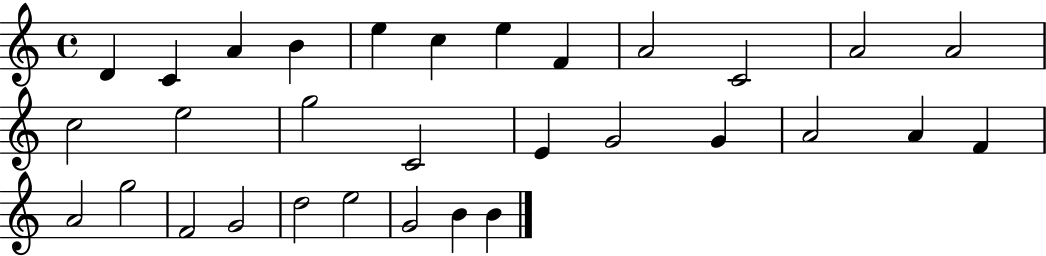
X:1
T:
M:C
L:1/8
K:C
D2 C2 A2 B2 | e2 c2 e2 F2 | A4 C4 | A4 A4 |
c4 e4 | g4 C4 | E2 G4 G2 | A4 A2 F2 |
A4 g4 | F4 G4 | d4 e4 | G4 B2 B2 |]